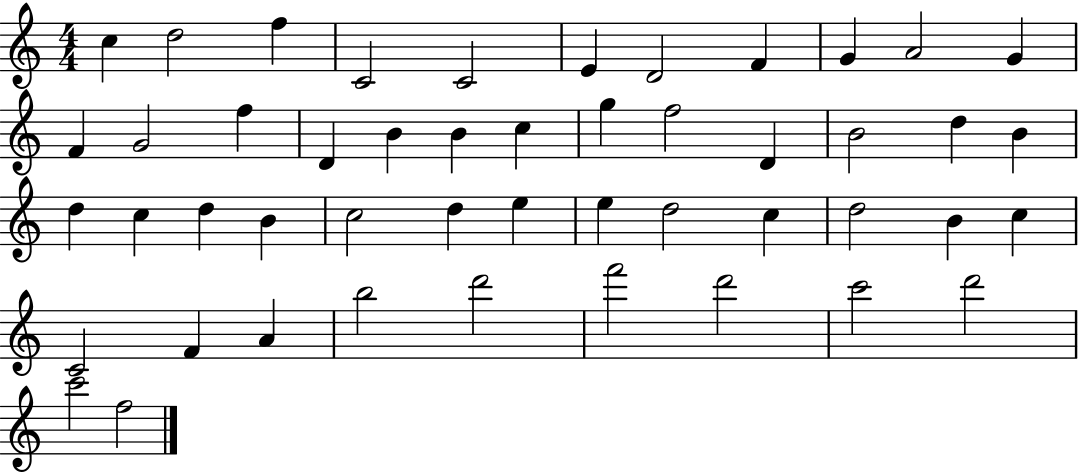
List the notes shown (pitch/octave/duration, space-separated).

C5/q D5/h F5/q C4/h C4/h E4/q D4/h F4/q G4/q A4/h G4/q F4/q G4/h F5/q D4/q B4/q B4/q C5/q G5/q F5/h D4/q B4/h D5/q B4/q D5/q C5/q D5/q B4/q C5/h D5/q E5/q E5/q D5/h C5/q D5/h B4/q C5/q C4/h F4/q A4/q B5/h D6/h F6/h D6/h C6/h D6/h C6/h F5/h